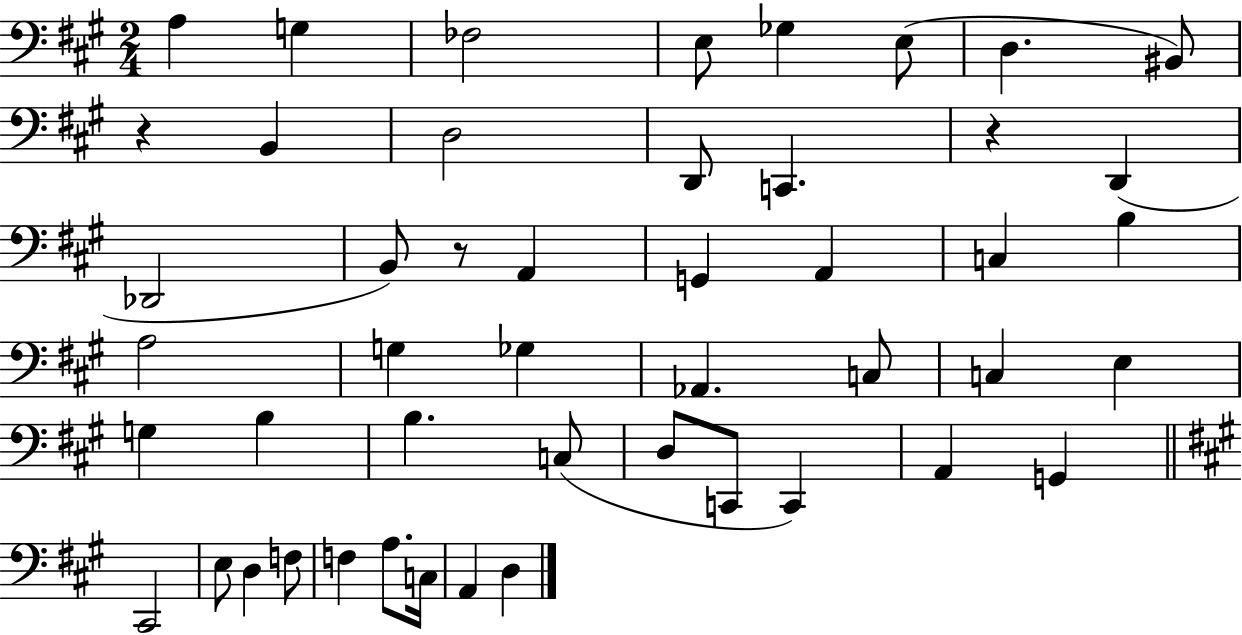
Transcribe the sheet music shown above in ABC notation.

X:1
T:
M:2/4
L:1/8
K:A clef=bass
A,2 =G,2 | _F,4 | E, _G,2 (E, | D,3 ^B,,) |
z2 B,,2 | D,4 | D,, =C,,3 | z2 (D,,2 |
_D,,4 | B,,) z A,,2 | =G,,2 A,,2 | =C,2 B,2 |
A,4 | =G,2 _G,2 | _A,,3 =C, | =C,2 E,2 |
=G,2 B,2 | B,3 (=C, | D, =C,, =C,,2) | A,,2 =G,,2 ||
K:A clef=bass
C,,4 | E, D,2 =F, | =F,2 A,3/2 =C,/2 | A,,2 D,2 |]